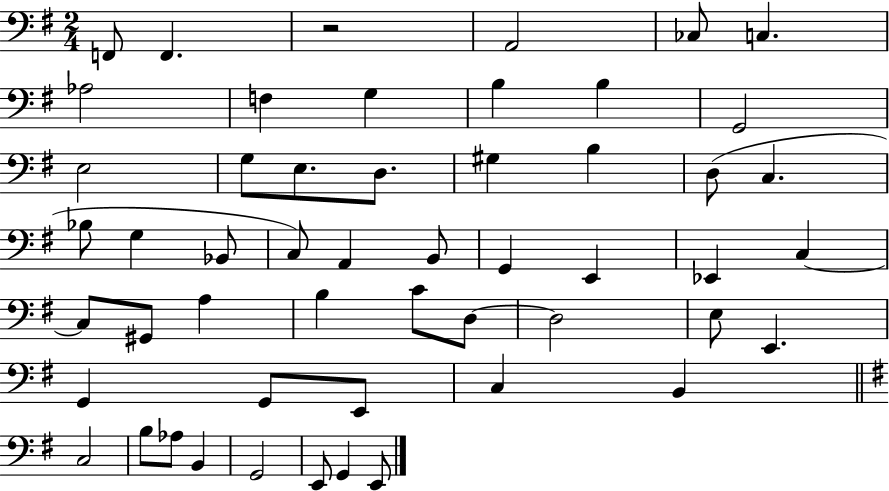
X:1
T:
M:2/4
L:1/8
K:G clef=bass
=F,, =F,,3 | z4 | A,,4 | _C, =C,3 |
_A,4 | =F,2 G,2 | B,2 B,2 | G,,4 |
E,4 | G, E,3/2 D,3/2 | ^G,2 B,2 | (D, C,3 |
_B, G,2 _B,, | C,) A,,2 B,, | G,,2 E,,2 | _E,,2 C,2- |
C, ^G,, A,2 | B,2 C D,- | D,4 | E, E,,3 |
G,,2 G,, E,, | C,2 B,,2 ||
K:G clef=bass
C,4 | B, _A, B,,2 | G,,4 | E,, G,,2 E,, |]